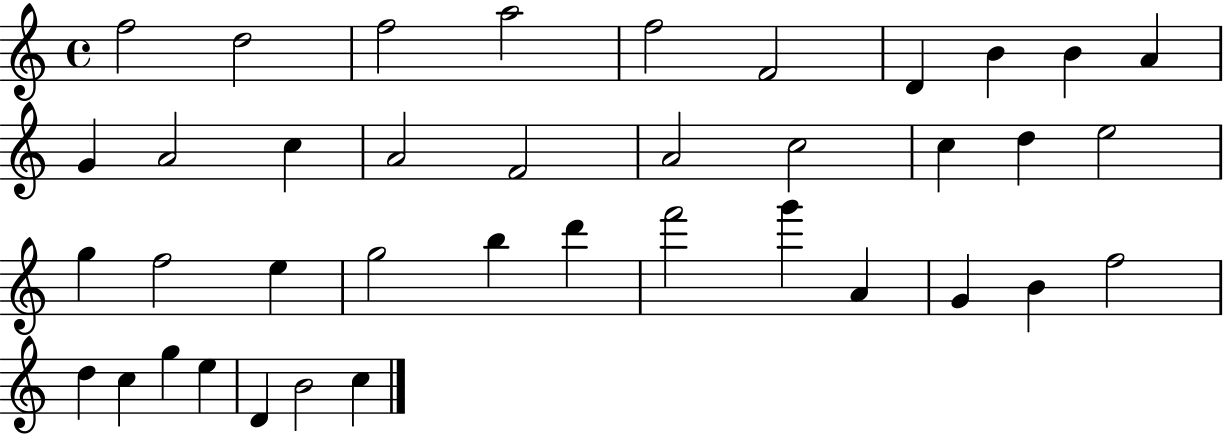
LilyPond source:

{
  \clef treble
  \time 4/4
  \defaultTimeSignature
  \key c \major
  f''2 d''2 | f''2 a''2 | f''2 f'2 | d'4 b'4 b'4 a'4 | \break g'4 a'2 c''4 | a'2 f'2 | a'2 c''2 | c''4 d''4 e''2 | \break g''4 f''2 e''4 | g''2 b''4 d'''4 | f'''2 g'''4 a'4 | g'4 b'4 f''2 | \break d''4 c''4 g''4 e''4 | d'4 b'2 c''4 | \bar "|."
}